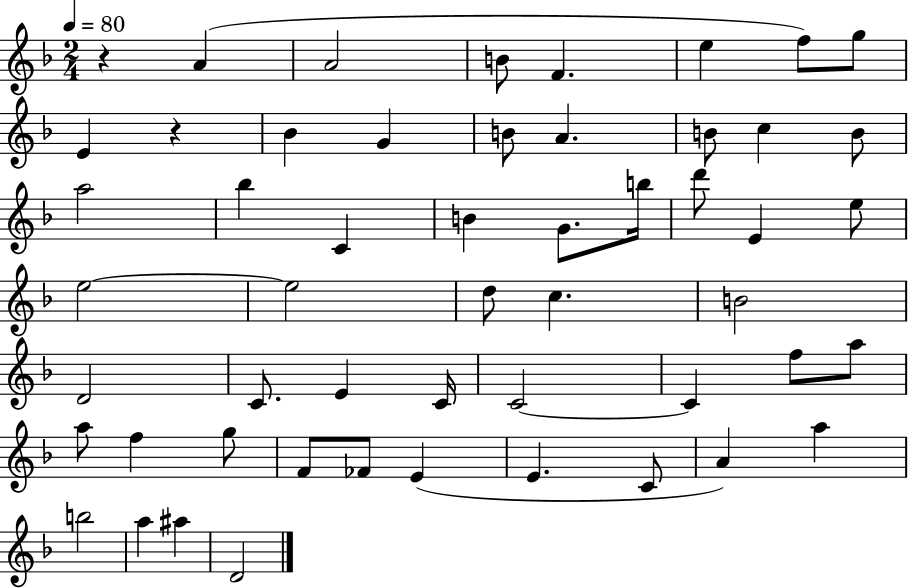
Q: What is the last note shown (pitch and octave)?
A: D4